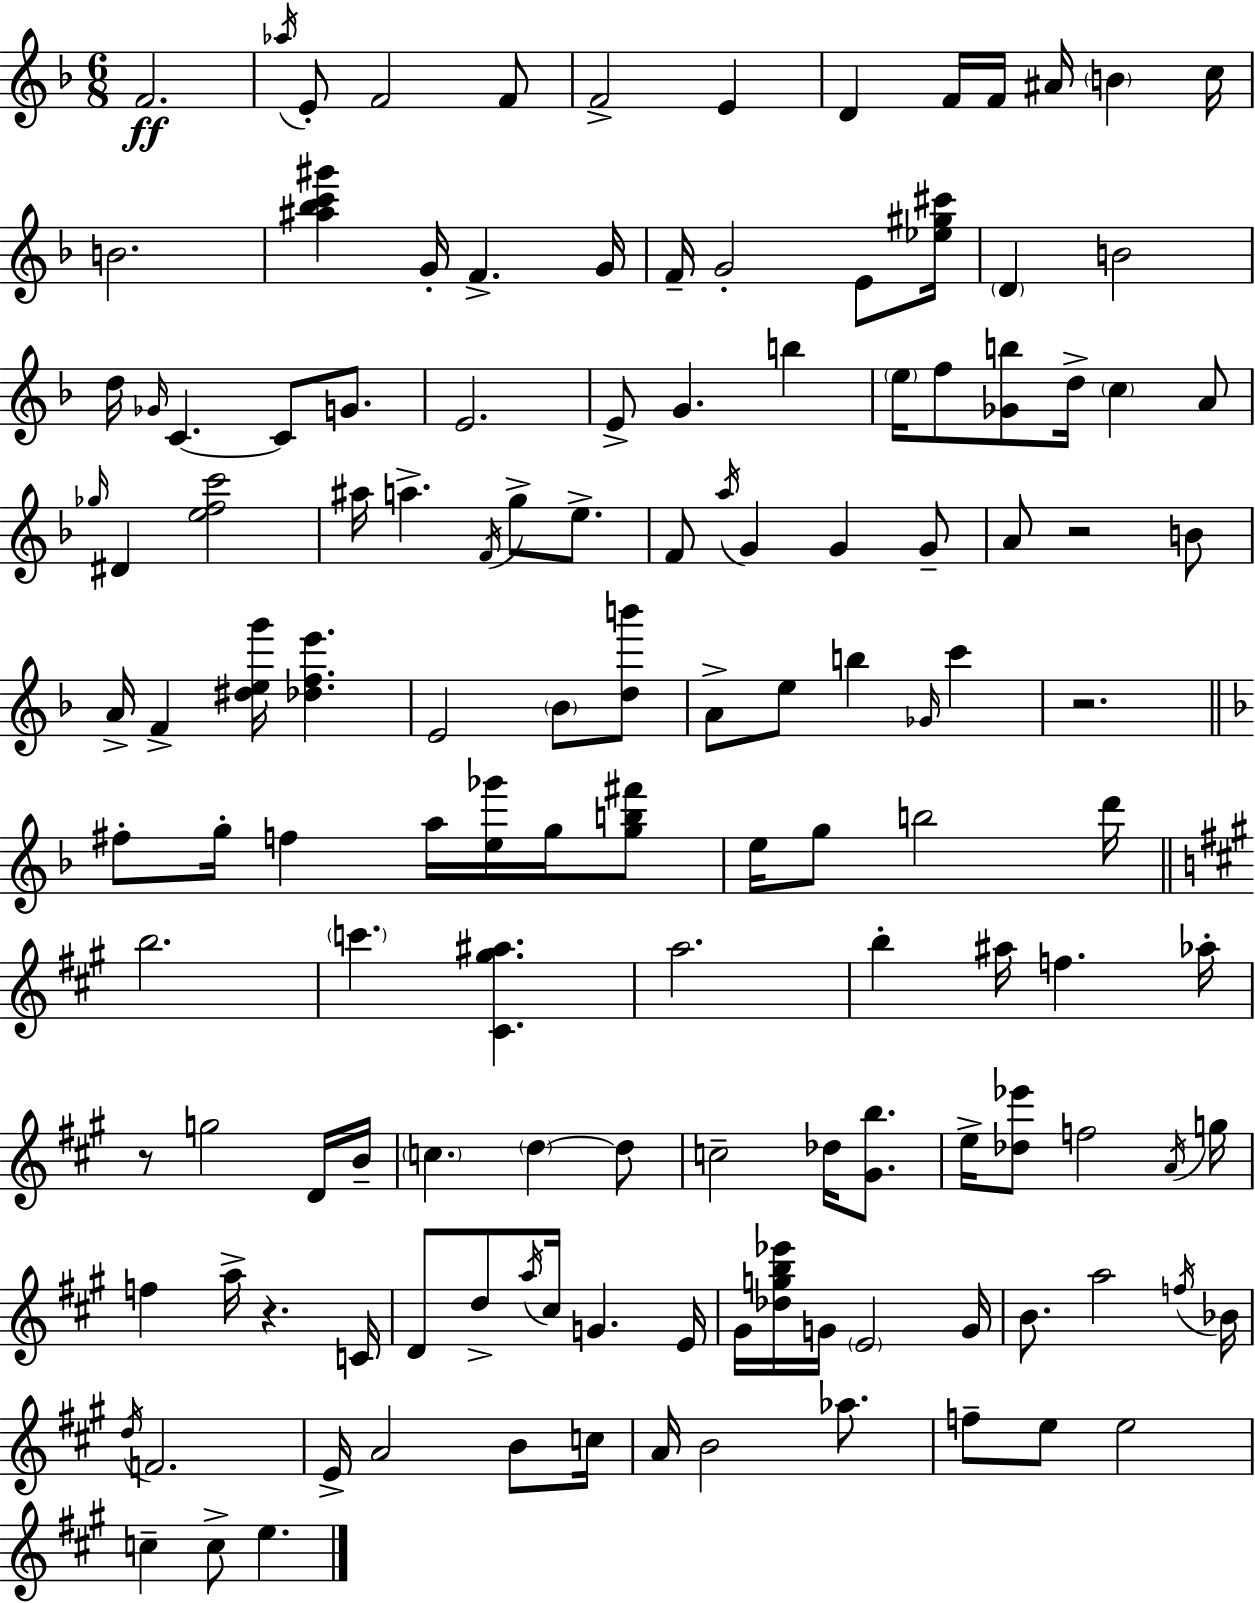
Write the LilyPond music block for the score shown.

{
  \clef treble
  \numericTimeSignature
  \time 6/8
  \key d \minor
  f'2.\ff | \acciaccatura { aes''16 } e'8-. f'2 f'8 | f'2-> e'4 | d'4 f'16 f'16 ais'16 \parenthesize b'4 c''16 | \break b'2. | <ais'' bes'' c''' gis'''>4 g'16-. f'4.-> g'16 | f'16-- g'2-. e'8 <ees'' gis'' cis'''>16 | \parenthesize d'4 b'2 | \break d''16 \grace { ges'16 } c'4.~ c'8 g'8. | e'2. | e'8-> g'4. b''4 | \parenthesize e''16 f''8 <ges' b''>8 d''16-> \parenthesize c''4 a'8 | \break \grace { ges''16 } dis'4 <e'' f'' c'''>2 | ais''16 a''4.-> \acciaccatura { f'16 } g''8-> e''8.-> | f'8 \acciaccatura { a''16 } g'4 g'4 g'8-- | a'8 r2 b'8 | \break a'16-> f'4-> <dis'' e'' g'''>16 <des'' f'' e'''>4. | e'2 \parenthesize bes'8 <d'' b'''>8 | a'8-> e''8 b''4 \grace { ges'16 } c'''4 | r2. | \break \bar "||" \break \key f \major fis''8-. g''16-. f''4 a''16 <e'' ges'''>16 g''16 <g'' b'' fis'''>8 | e''16 g''8 b''2 d'''16 | \bar "||" \break \key a \major b''2. | \parenthesize c'''4. <cis' gis'' ais''>4. | a''2. | b''4-. ais''16 f''4. aes''16-. | \break r8 g''2 d'16 b'16-- | \parenthesize c''4. \parenthesize d''4~ d''8 | c''2-- des''16 <gis' b''>8. | e''16-> <des'' ees'''>8 f''2 \acciaccatura { a'16 } g''16 | \break f''4 a''16-> r4. c'16 | d'8 d''8-> \acciaccatura { a''16 } cis''16 g'4. e'16 | gis'16 <des'' g'' b'' ees'''>16 g'16 \parenthesize e'2 g'16 | b'8. a''2 \acciaccatura { f''16 } bes'16 | \break \acciaccatura { d''16 } f'2. | e'16-> a'2 b'8 c''16 | a'16 b'2 aes''8. | f''8-- e''8 e''2 | \break c''4-- c''8-> e''4. | \bar "|."
}